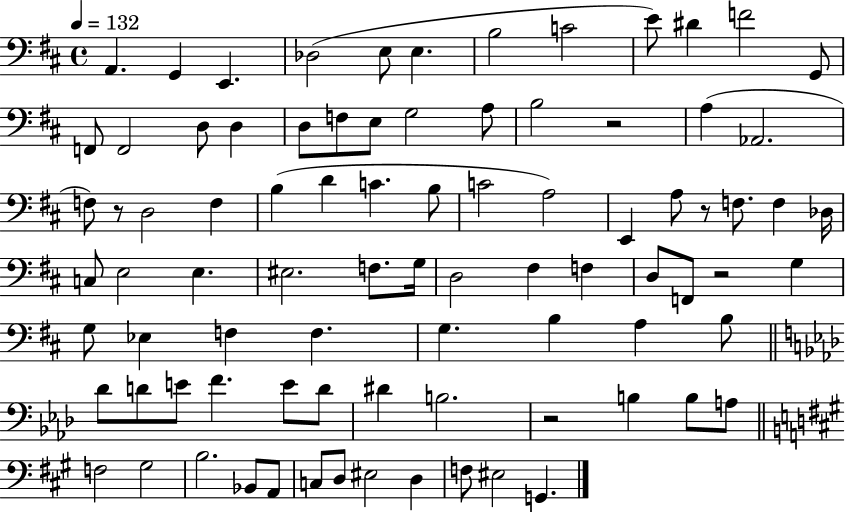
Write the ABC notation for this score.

X:1
T:
M:C
L:1/8
Q:1/4=132
K:D clef=bass
A,,3 G,,2 E,,3 | (_D,4 E, E,3 | B,4 =C4 | E) ^D2 =F4 G,, |
=F,, =F,,4 D, D,2 | D, =F, E, G,4 A, | B,4 z4 | (A,2 _A,,6 |
=F,) z D,4 =F,2 | (B,2 D2 =C3 B, | =C4 A,4) | E,,2 A, z =F,3/2 =F,2 _D,/2 |
=C, E,4 E,3 | ^E,6 =F,3/2 G,/2 | D,4 F,2 =F,2 | D, =F,, z4 G,2 |
G, _E,2 =F,2 =F,3 | G,3 B,2 A,2 B, ||
K:Fm clef=bass
D =D =E F3 =E =D | ^D2 =B,6 | z4 =B,2 =B, =A, ||
K:A clef=bass
=F,4 G,4 | B,6 _B,, A,, | =C, D, ^E,4 D,2 | =F, ^E,4 =G,,3 |]